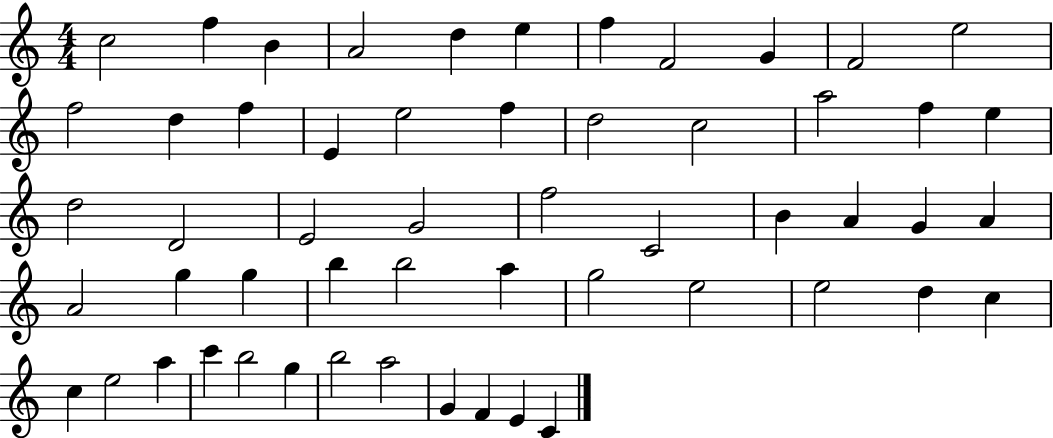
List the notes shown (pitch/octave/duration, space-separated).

C5/h F5/q B4/q A4/h D5/q E5/q F5/q F4/h G4/q F4/h E5/h F5/h D5/q F5/q E4/q E5/h F5/q D5/h C5/h A5/h F5/q E5/q D5/h D4/h E4/h G4/h F5/h C4/h B4/q A4/q G4/q A4/q A4/h G5/q G5/q B5/q B5/h A5/q G5/h E5/h E5/h D5/q C5/q C5/q E5/h A5/q C6/q B5/h G5/q B5/h A5/h G4/q F4/q E4/q C4/q